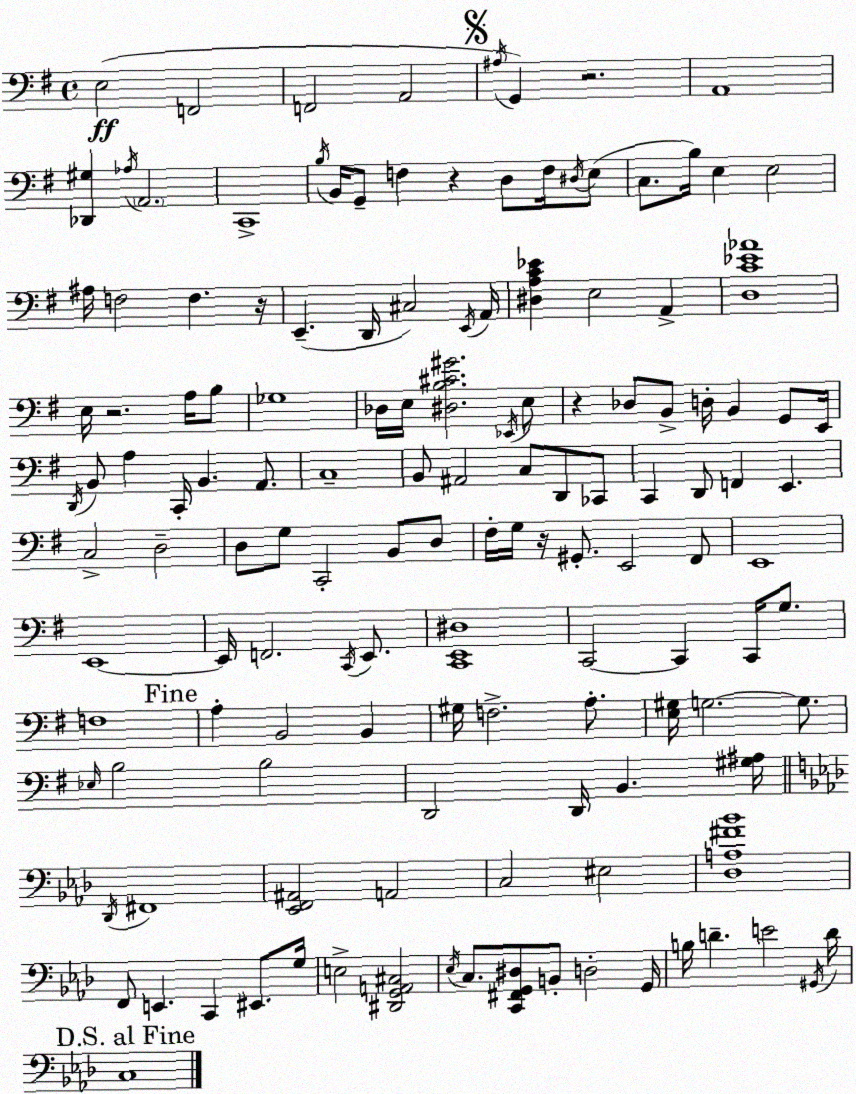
X:1
T:
M:C
L:1/8
K:G clef=bass
(!ff!E,4 =F,,4 | =F,,4 A,,4 !segno!| {/^A,/2} G,,2) z6 | A,,8 |
[_D,,^G,]2 {/_A,/2} =A,,6 | !accent!C,,8 | {/B,/2} B,,/2 !tenuto!G,, =F,2 z2 D, =F,/2 {/^D,/2} (E, | C,3/2 B,/2) E,2 E,4 |
^A,/2 =F,4 =F,3 z/2 | (!tenuto!E,,3 D,,/2 ^C,4) {/E,,/2} A,,/2 | [^D,A,C_E]2 =E,4 !accent!A,,2 | [D,C_E_A]8 |
E,/2 z6 A,/2 B, | _G,8 | _D,/2 E,/2 [^D,B,^C^G]6 {/_E,,/2} =E, | z2 _D, !accent!B,, .=D,/2 B,,2 G,, E,,/2 |
{/D,,/2} B,, A,2 .C,,/2 B,,3 A,,3/2 | !tenuto!C,8 | B,, ^A,,4 C, D,, _C,, | C,,2 D,, =F,,2 E,,3 |
!accent!C,4 !tenuto!D,4 | D, G, .C,,4 B,, D, | .F,/2 G,/2 z/2 .^G,,3/2 E,,4 F,, | E,,8 |
E,,8- | E,,/2 =F,,6 {/C,,/2} E,,3/2 | [C,,E,,^D,]8 | C,,4- C,,2 C,,/2 G,3/2 |
=F,8 "^Fine"| .A,2 B,,4 B,,2 | ^G,/2 !accent!=F,6 .A,3/2 | [E,^G,]/2 =G,6- =G,3/2 |
{_E,/2} B,4 B,4 | D,,4 D,,/2 B,,3 [^G,^A,]/2 ||
K:Ab clef=bass
{/D,,/2} ^F,,8 | [E,,F,,^A,,]4 =A,,4 | C,4 ^E,4 | [D,=A,^FB]8 |
F,, =E,,3 C,,2 ^E,,3/2 G,/2 | !accent!=E,4 [^D,,G,,=A,,^C,]4 | {/E,/2} C,3/2 [C,,^F,,G,,^D,] .=B,, .=D,4 G,,/2 | =B,/2 !tenuto!=D3 =E4 {/^G,,/2} =D/2 |
C,8 "^D.S. al Fine"|]